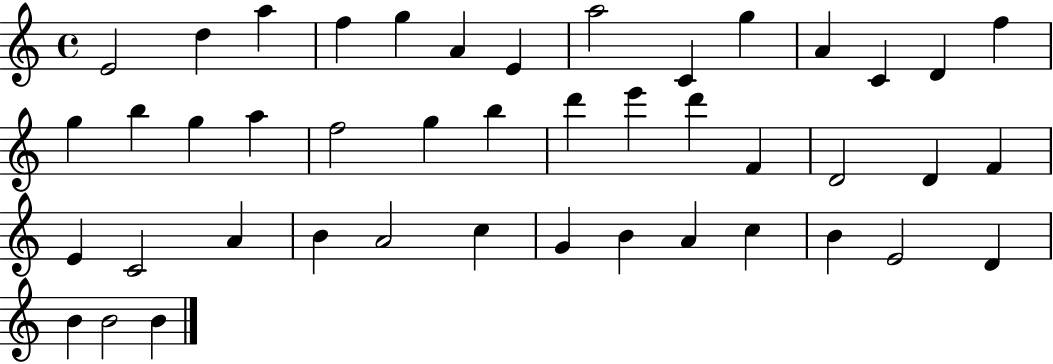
X:1
T:
M:C
L:1/8
K:C
E4 d2 a2 | f2 g2 A2 E2 | a4 C2 g2 | A2 C2 D2 f2 |
g2 b2 g2 a2 | f4 g2 b2 | d'2 e'2 d'2 F2 | D4 D2 F2 |
E2 C4 A2 | B2 A4 c2 | G2 B2 A2 c2 | B2 E4 D2 |
B2 B4 B2 |]